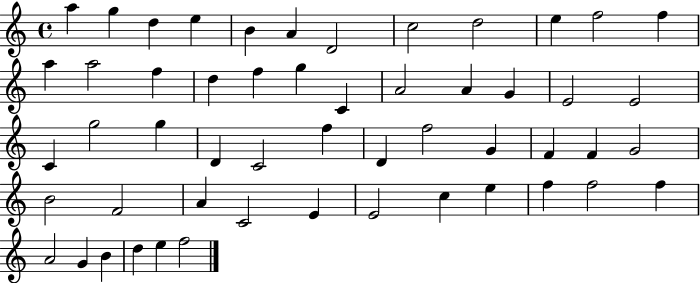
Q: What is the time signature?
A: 4/4